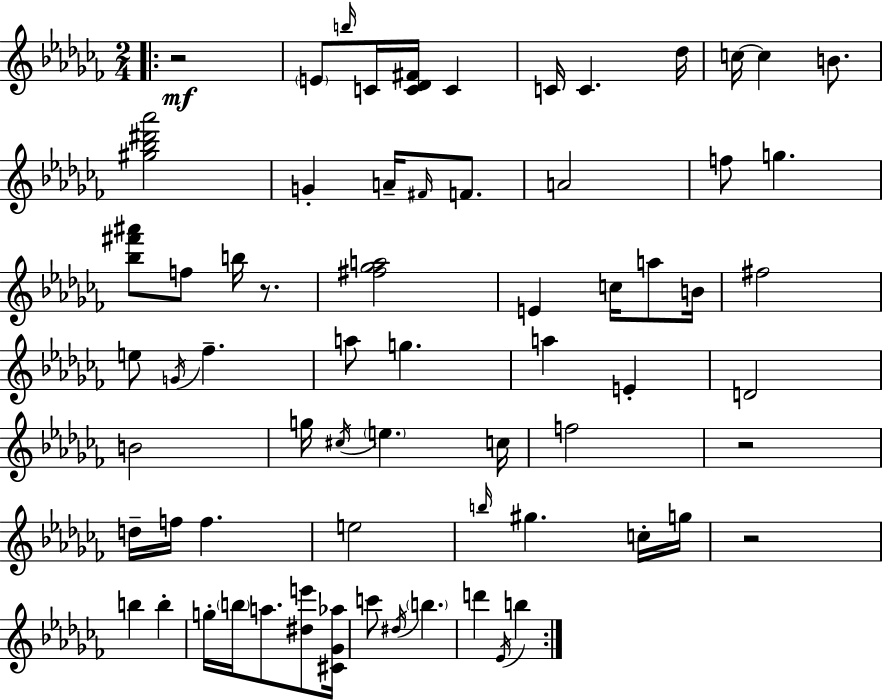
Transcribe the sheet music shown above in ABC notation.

X:1
T:
M:2/4
L:1/8
K:Abm
|: !mf!z4 | =E {=b/2} =C/2 [=CD^F]/2 =C2 | =C/2 =C3 d/2 | =c/2- =c2 =B3/2 |
[^gb^d'a']4 | .=G2 !tenuto!=A/2 {^F/2} =F3/2 | =A4 | =f =g3 |
[b^f'^a'] =f =b/2 z3/2 | [^fg=a]4 | =E2 =c/2 =a =B/2 | ^f4 |
=e {/=G/2} !tenuto!f3 | =a =g3 | =a2 .=E2 | =D4 |
=B4 | =g/2 {/^c/2} =e3 =c/2 | =f4 | z4 |
!tenuto!=d/2 =f/2 =f3 | =e4 | {=b/2} ^g3 .=c/2 =g/2 | z4 |
=b2 .=b2 | .=g/2 =b/2 =a3/2 [^d=e'] [^C_G_a]/2 | =c' {/^d/2} =b3 | =d'2 {/E/2} =b2 :|